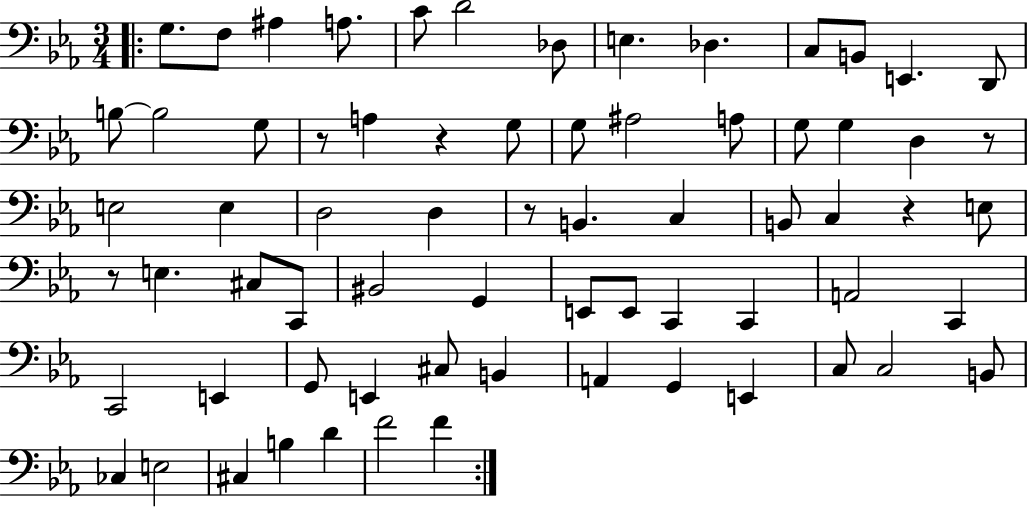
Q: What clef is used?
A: bass